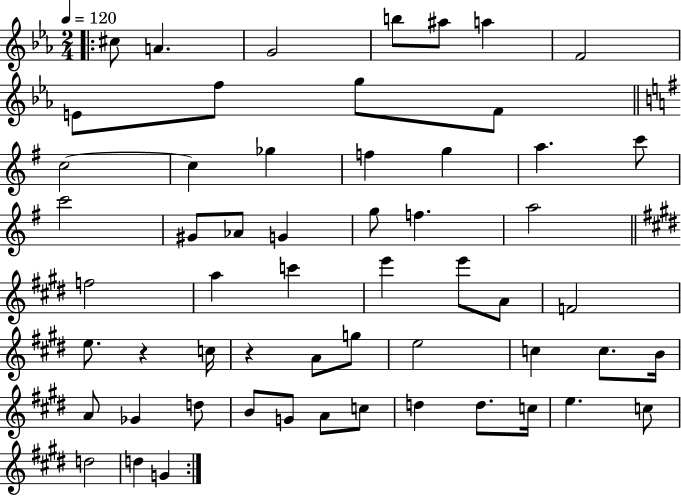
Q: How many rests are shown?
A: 2